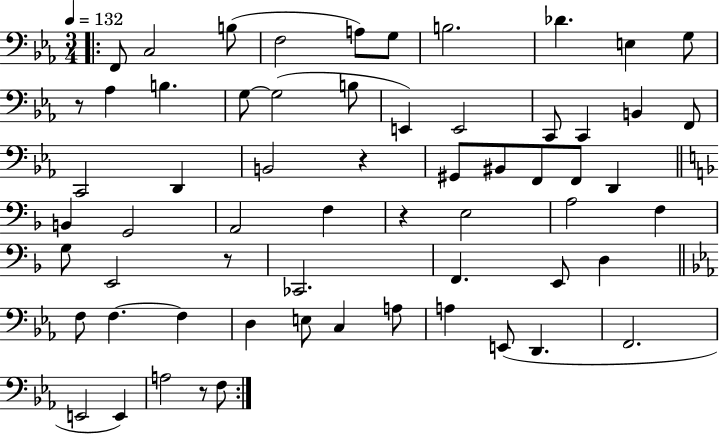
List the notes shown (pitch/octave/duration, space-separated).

F2/e C3/h B3/e F3/h A3/e G3/e B3/h. Db4/q. E3/q G3/e R/e Ab3/q B3/q. G3/e G3/h B3/e E2/q E2/h C2/e C2/q B2/q F2/e C2/h D2/q B2/h R/q G#2/e B#2/e F2/e F2/e D2/q B2/q G2/h A2/h F3/q R/q E3/h A3/h F3/q G3/e E2/h R/e Cb2/h. F2/q. E2/e D3/q F3/e F3/q. F3/q D3/q E3/e C3/q A3/e A3/q E2/e D2/q. F2/h. E2/h E2/q A3/h R/e F3/e